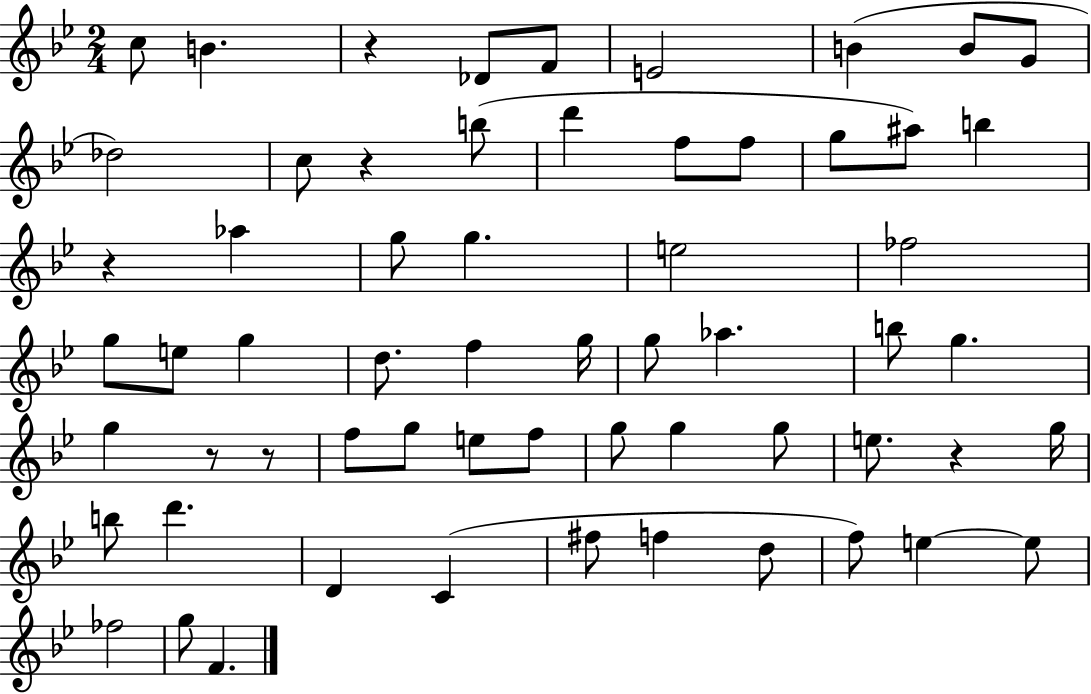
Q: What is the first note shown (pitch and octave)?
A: C5